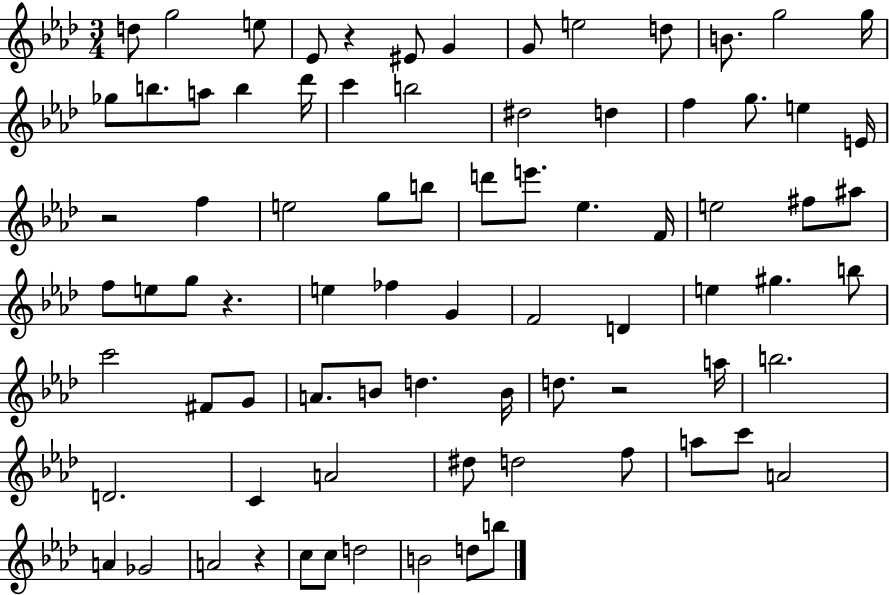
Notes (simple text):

D5/e G5/h E5/e Eb4/e R/q E#4/e G4/q G4/e E5/h D5/e B4/e. G5/h G5/s Gb5/e B5/e. A5/e B5/q Db6/s C6/q B5/h D#5/h D5/q F5/q G5/e. E5/q E4/s R/h F5/q E5/h G5/e B5/e D6/e E6/e. Eb5/q. F4/s E5/h F#5/e A#5/e F5/e E5/e G5/e R/q. E5/q Fb5/q G4/q F4/h D4/q E5/q G#5/q. B5/e C6/h F#4/e G4/e A4/e. B4/e D5/q. B4/s D5/e. R/h A5/s B5/h. D4/h. C4/q A4/h D#5/e D5/h F5/e A5/e C6/e A4/h A4/q Gb4/h A4/h R/q C5/e C5/e D5/h B4/h D5/e B5/e